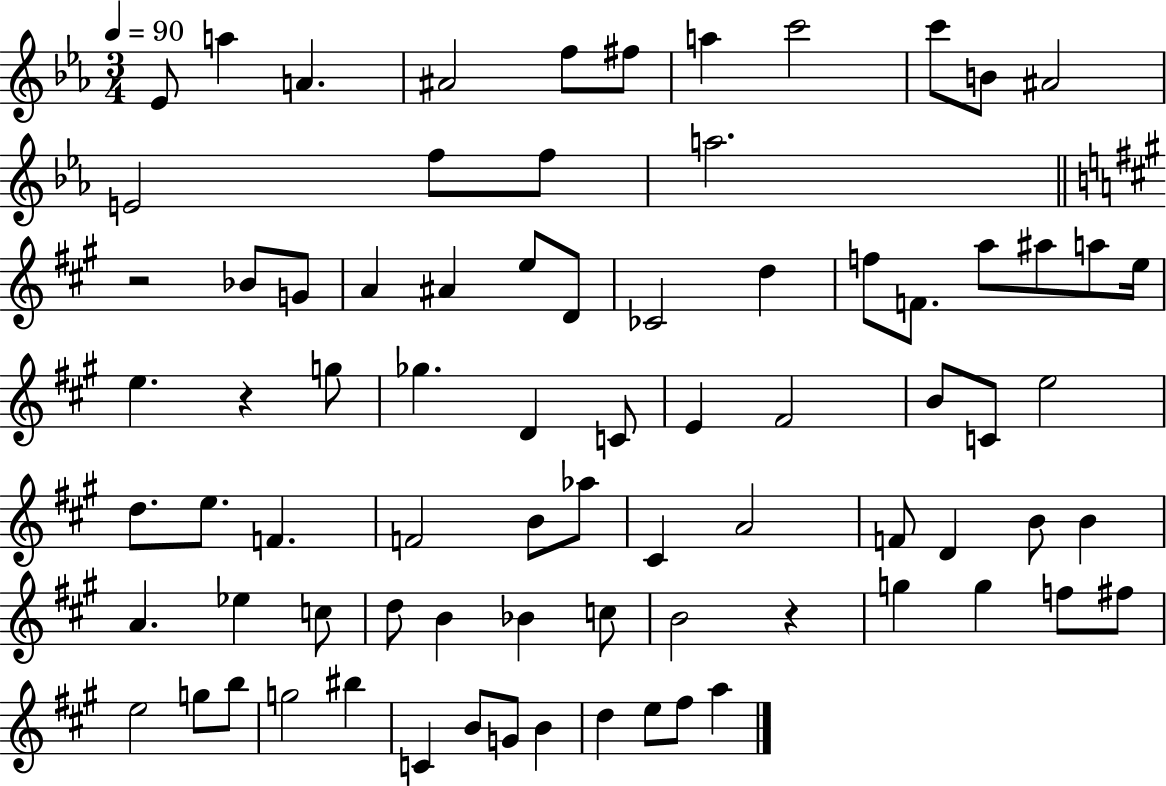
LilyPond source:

{
  \clef treble
  \numericTimeSignature
  \time 3/4
  \key ees \major
  \tempo 4 = 90
  ees'8 a''4 a'4. | ais'2 f''8 fis''8 | a''4 c'''2 | c'''8 b'8 ais'2 | \break e'2 f''8 f''8 | a''2. | \bar "||" \break \key a \major r2 bes'8 g'8 | a'4 ais'4 e''8 d'8 | ces'2 d''4 | f''8 f'8. a''8 ais''8 a''8 e''16 | \break e''4. r4 g''8 | ges''4. d'4 c'8 | e'4 fis'2 | b'8 c'8 e''2 | \break d''8. e''8. f'4. | f'2 b'8 aes''8 | cis'4 a'2 | f'8 d'4 b'8 b'4 | \break a'4. ees''4 c''8 | d''8 b'4 bes'4 c''8 | b'2 r4 | g''4 g''4 f''8 fis''8 | \break e''2 g''8 b''8 | g''2 bis''4 | c'4 b'8 g'8 b'4 | d''4 e''8 fis''8 a''4 | \break \bar "|."
}